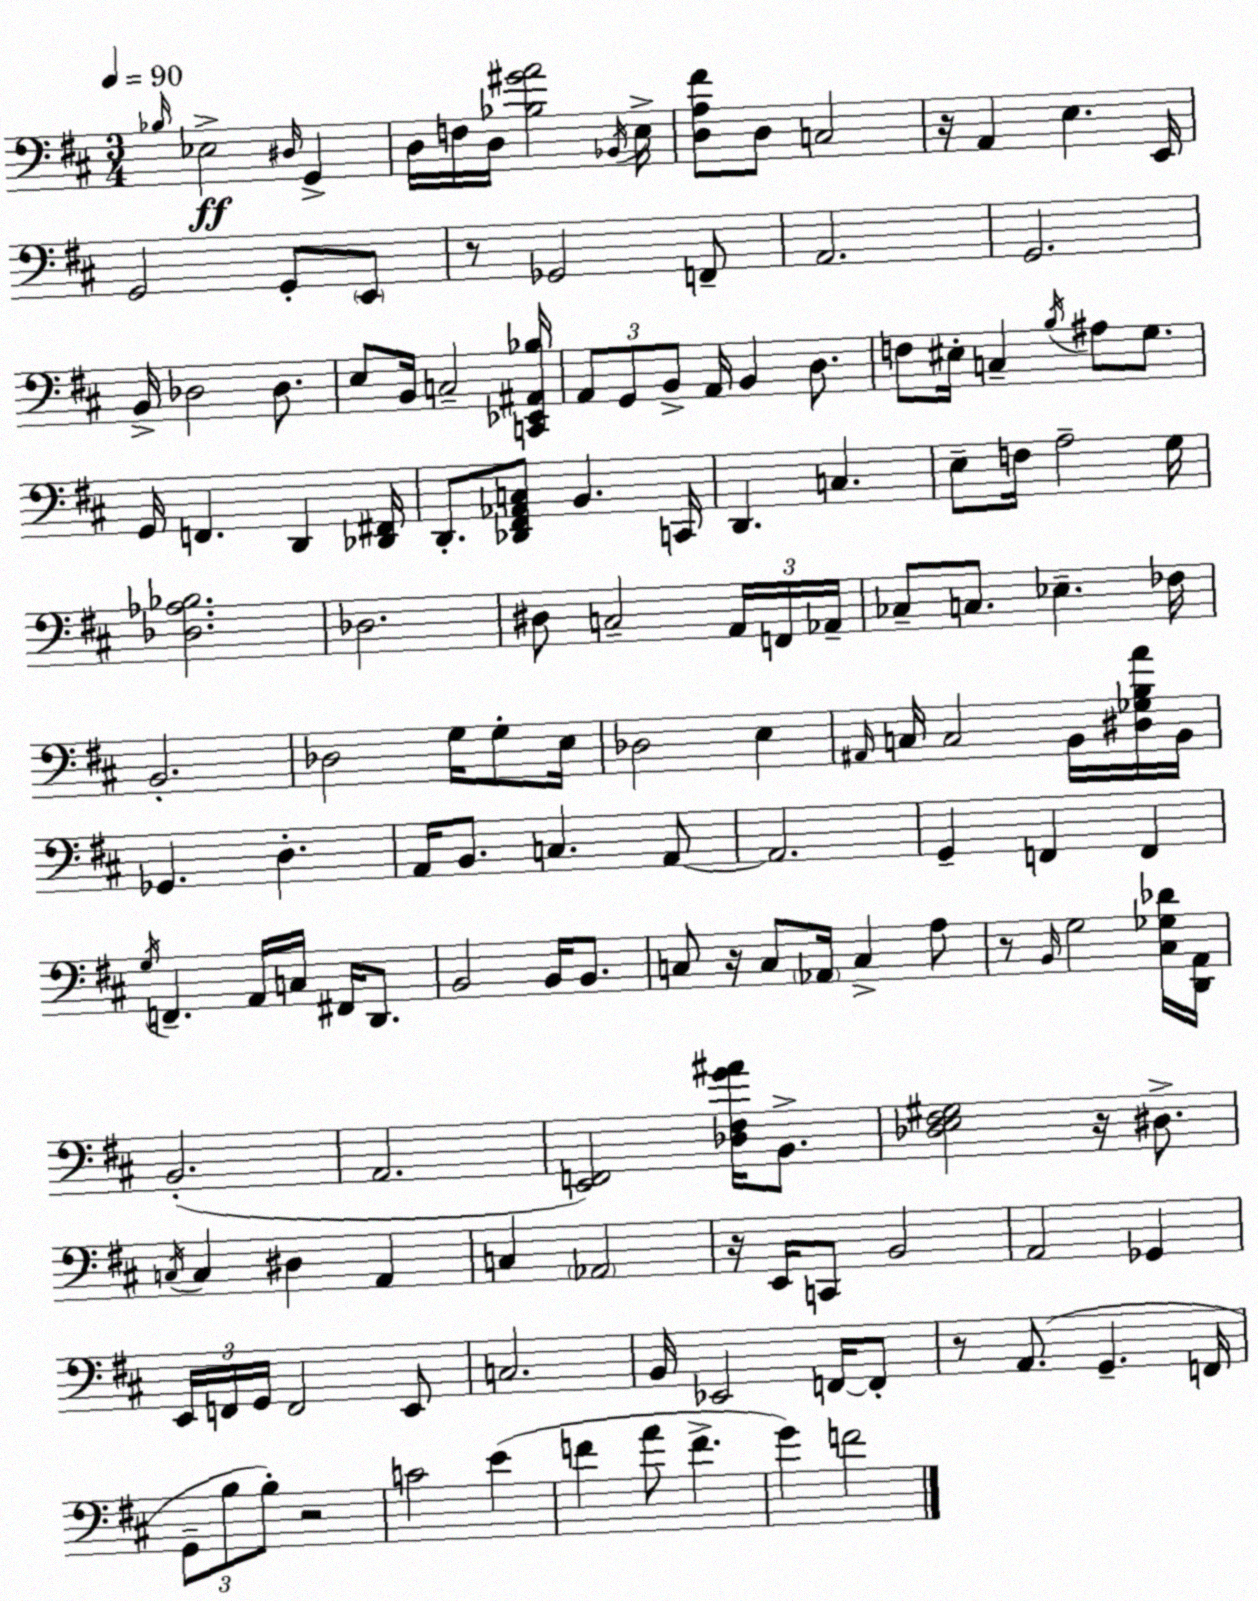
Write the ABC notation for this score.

X:1
T:
M:3/4
L:1/8
Q:1/4=90
K:D clef=bass
{_B,/2} !ff!!accent!_E,4 {^D,/2} !accent!G,,2 | D,/2 =F,/2 D,/2 [_B,^GA]4 {/_B,,/2} !accent!E,/2 | [D,A,F] D, =C,4 | z/2 A,,2 E,3 E,,/2 |
G,,4 .G,, E,, | z _G,,4 !tenuto!=F,, | A,,6 | G,,6 |
!accent!B,,/2 _D,4 _D,3/2 | E, B,,/2 !tenuto!=C,4 [=C,,_E,,^A,,_B,]/2 | (3A,, G,, !accent!B,, A,,/2 B,,2 D,3/2 | =F, .^E,/2 !tenuto!=C,2 {/B,/2} ^A, G,3/2 |
G,,/2 =F,,3 D,,2 [_D,,^F,,]/2 | .D,,3/2 [_D,,F,,_A,,=C,] B,,3 =C,,/2 | D,,3 =C,3 | !tenuto!E, =F,/2 !tenuto!A,4 G,/2 |
[_D,_A,_B,]6 | _D,6 | ^D, !tenuto!=C,4 (3A,,/2 =F,,/2 !tenuto!_A,,/2 | !tenuto!_C, =C,3/2 !tenuto!_E,3 _F,/2 |
.B,,6 | _D,4 G,/2 .G, E,/2 | _D,4 E,2 | {^A,,/2} =C,/2 =C,4 B,,/2 [^D,_G,B,=A]/2 B,,/2 |
_G,,3 .D,3 | A,,/2 B,,3/2 =C,3 A,,- | A,,6 | !tenuto!G,,2 =F,,2 =F,,2 |
{/G,/2} !tenuto!=F,,3 A,,/2 =C,/2 ^F,,/2 D,,3/2 | B,,4 B,,/2 B,,3/2 | =C, z/2 =C, _A,,/2 !accent!=C,2 =A, | z {B,,/2} G,4 [C,_G,_D]/2 [=D,,A,,]/2 |
(.B,,6 | A,,6 | [E,,=F,,]4) [_D,^F,G^A]/2 !accent!B,,3/2 | [_D,E,F,^G,]4 z/2 !accent!^D,3/2 |
{/=C,/2} =C,2 ^D,2 A,,2 | =C,2 _A,,4 | z/2 E,,/2 =C,, B,,4 | A,,4 _G,,2 |
(3E,,/2 =F,,/2 G,,/2 =F,,4 E,, | =C,6 | B,,/2 _E,,4 =F,,/2- .=F,, | z (A,,3/2 !tenuto!G,,3 =F,,/2 |
(3!tenuto!G,, B, .B,) z4 | =C4 (E2 | =F2 A !accent!=F3 | G2) =F4 |]